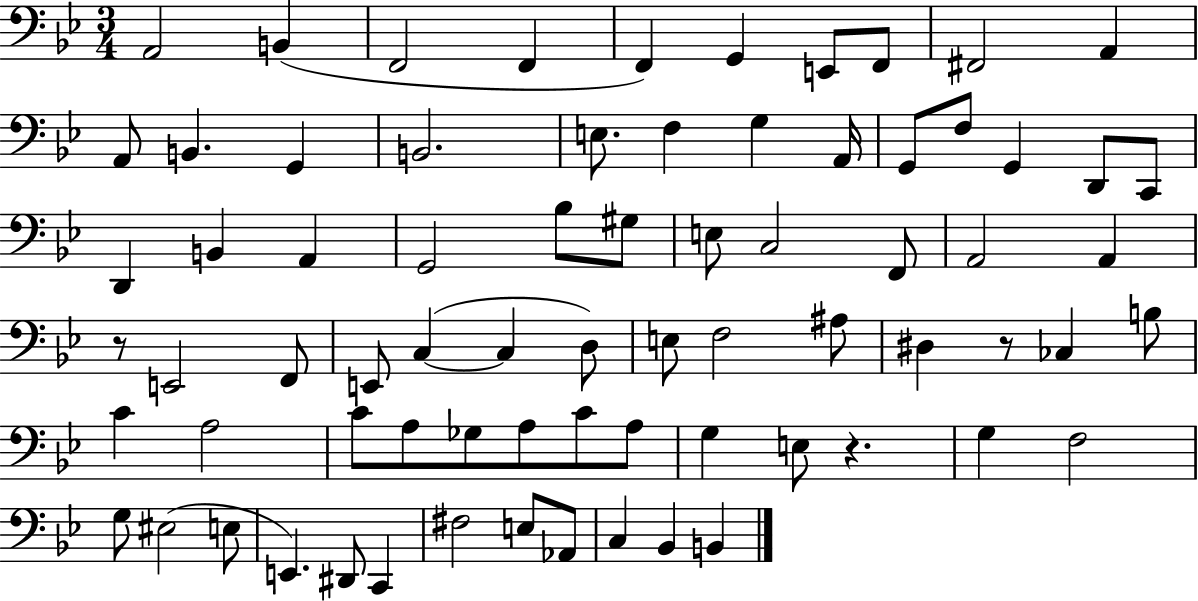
{
  \clef bass
  \numericTimeSignature
  \time 3/4
  \key bes \major
  a,2 b,4( | f,2 f,4 | f,4) g,4 e,8 f,8 | fis,2 a,4 | \break a,8 b,4. g,4 | b,2. | e8. f4 g4 a,16 | g,8 f8 g,4 d,8 c,8 | \break d,4 b,4 a,4 | g,2 bes8 gis8 | e8 c2 f,8 | a,2 a,4 | \break r8 e,2 f,8 | e,8 c4~( c4 d8) | e8 f2 ais8 | dis4 r8 ces4 b8 | \break c'4 a2 | c'8 a8 ges8 a8 c'8 a8 | g4 e8 r4. | g4 f2 | \break g8 eis2( e8 | e,4.) dis,8 c,4 | fis2 e8 aes,8 | c4 bes,4 b,4 | \break \bar "|."
}